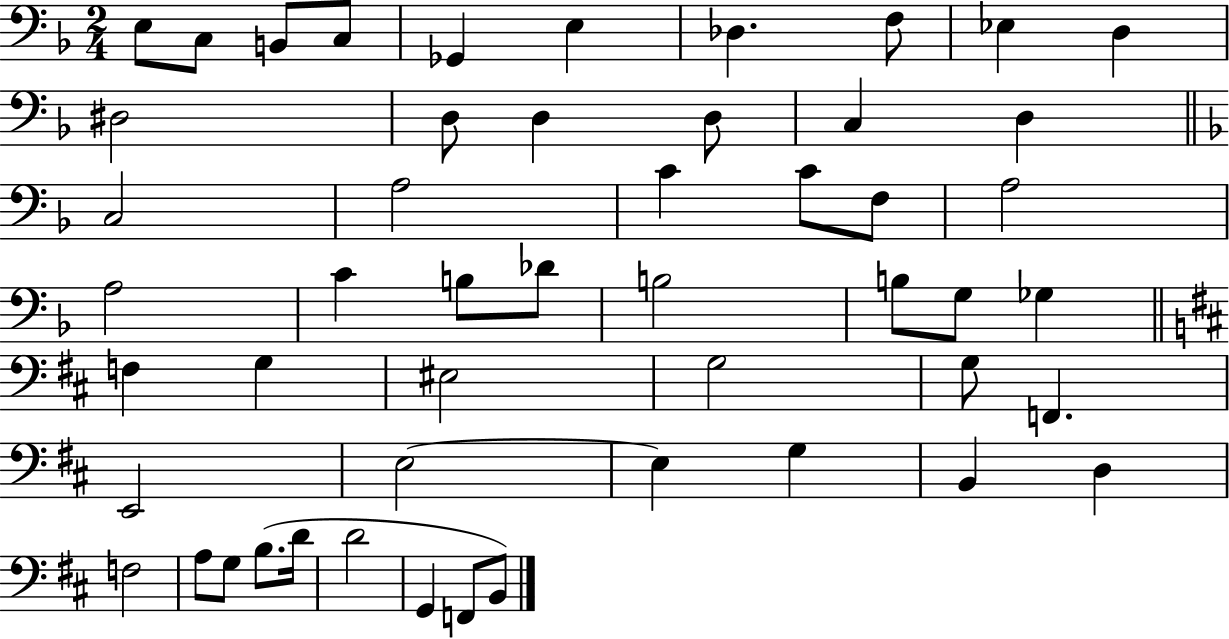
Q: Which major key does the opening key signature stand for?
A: F major